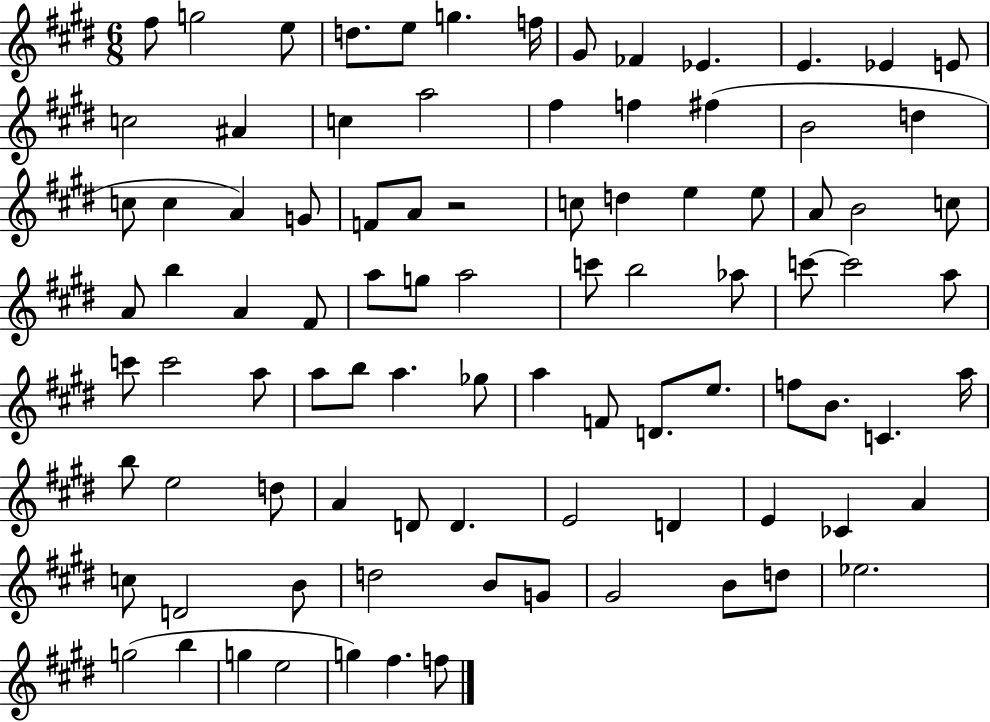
F#5/e G5/h E5/e D5/e. E5/e G5/q. F5/s G#4/e Fb4/q Eb4/q. E4/q. Eb4/q E4/e C5/h A#4/q C5/q A5/h F#5/q F5/q F#5/q B4/h D5/q C5/e C5/q A4/q G4/e F4/e A4/e R/h C5/e D5/q E5/q E5/e A4/e B4/h C5/e A4/e B5/q A4/q F#4/e A5/e G5/e A5/h C6/e B5/h Ab5/e C6/e C6/h A5/e C6/e C6/h A5/e A5/e B5/e A5/q. Gb5/e A5/q F4/e D4/e. E5/e. F5/e B4/e. C4/q. A5/s B5/e E5/h D5/e A4/q D4/e D4/q. E4/h D4/q E4/q Cb4/q A4/q C5/e D4/h B4/e D5/h B4/e G4/e G#4/h B4/e D5/e Eb5/h. G5/h B5/q G5/q E5/h G5/q F#5/q. F5/e